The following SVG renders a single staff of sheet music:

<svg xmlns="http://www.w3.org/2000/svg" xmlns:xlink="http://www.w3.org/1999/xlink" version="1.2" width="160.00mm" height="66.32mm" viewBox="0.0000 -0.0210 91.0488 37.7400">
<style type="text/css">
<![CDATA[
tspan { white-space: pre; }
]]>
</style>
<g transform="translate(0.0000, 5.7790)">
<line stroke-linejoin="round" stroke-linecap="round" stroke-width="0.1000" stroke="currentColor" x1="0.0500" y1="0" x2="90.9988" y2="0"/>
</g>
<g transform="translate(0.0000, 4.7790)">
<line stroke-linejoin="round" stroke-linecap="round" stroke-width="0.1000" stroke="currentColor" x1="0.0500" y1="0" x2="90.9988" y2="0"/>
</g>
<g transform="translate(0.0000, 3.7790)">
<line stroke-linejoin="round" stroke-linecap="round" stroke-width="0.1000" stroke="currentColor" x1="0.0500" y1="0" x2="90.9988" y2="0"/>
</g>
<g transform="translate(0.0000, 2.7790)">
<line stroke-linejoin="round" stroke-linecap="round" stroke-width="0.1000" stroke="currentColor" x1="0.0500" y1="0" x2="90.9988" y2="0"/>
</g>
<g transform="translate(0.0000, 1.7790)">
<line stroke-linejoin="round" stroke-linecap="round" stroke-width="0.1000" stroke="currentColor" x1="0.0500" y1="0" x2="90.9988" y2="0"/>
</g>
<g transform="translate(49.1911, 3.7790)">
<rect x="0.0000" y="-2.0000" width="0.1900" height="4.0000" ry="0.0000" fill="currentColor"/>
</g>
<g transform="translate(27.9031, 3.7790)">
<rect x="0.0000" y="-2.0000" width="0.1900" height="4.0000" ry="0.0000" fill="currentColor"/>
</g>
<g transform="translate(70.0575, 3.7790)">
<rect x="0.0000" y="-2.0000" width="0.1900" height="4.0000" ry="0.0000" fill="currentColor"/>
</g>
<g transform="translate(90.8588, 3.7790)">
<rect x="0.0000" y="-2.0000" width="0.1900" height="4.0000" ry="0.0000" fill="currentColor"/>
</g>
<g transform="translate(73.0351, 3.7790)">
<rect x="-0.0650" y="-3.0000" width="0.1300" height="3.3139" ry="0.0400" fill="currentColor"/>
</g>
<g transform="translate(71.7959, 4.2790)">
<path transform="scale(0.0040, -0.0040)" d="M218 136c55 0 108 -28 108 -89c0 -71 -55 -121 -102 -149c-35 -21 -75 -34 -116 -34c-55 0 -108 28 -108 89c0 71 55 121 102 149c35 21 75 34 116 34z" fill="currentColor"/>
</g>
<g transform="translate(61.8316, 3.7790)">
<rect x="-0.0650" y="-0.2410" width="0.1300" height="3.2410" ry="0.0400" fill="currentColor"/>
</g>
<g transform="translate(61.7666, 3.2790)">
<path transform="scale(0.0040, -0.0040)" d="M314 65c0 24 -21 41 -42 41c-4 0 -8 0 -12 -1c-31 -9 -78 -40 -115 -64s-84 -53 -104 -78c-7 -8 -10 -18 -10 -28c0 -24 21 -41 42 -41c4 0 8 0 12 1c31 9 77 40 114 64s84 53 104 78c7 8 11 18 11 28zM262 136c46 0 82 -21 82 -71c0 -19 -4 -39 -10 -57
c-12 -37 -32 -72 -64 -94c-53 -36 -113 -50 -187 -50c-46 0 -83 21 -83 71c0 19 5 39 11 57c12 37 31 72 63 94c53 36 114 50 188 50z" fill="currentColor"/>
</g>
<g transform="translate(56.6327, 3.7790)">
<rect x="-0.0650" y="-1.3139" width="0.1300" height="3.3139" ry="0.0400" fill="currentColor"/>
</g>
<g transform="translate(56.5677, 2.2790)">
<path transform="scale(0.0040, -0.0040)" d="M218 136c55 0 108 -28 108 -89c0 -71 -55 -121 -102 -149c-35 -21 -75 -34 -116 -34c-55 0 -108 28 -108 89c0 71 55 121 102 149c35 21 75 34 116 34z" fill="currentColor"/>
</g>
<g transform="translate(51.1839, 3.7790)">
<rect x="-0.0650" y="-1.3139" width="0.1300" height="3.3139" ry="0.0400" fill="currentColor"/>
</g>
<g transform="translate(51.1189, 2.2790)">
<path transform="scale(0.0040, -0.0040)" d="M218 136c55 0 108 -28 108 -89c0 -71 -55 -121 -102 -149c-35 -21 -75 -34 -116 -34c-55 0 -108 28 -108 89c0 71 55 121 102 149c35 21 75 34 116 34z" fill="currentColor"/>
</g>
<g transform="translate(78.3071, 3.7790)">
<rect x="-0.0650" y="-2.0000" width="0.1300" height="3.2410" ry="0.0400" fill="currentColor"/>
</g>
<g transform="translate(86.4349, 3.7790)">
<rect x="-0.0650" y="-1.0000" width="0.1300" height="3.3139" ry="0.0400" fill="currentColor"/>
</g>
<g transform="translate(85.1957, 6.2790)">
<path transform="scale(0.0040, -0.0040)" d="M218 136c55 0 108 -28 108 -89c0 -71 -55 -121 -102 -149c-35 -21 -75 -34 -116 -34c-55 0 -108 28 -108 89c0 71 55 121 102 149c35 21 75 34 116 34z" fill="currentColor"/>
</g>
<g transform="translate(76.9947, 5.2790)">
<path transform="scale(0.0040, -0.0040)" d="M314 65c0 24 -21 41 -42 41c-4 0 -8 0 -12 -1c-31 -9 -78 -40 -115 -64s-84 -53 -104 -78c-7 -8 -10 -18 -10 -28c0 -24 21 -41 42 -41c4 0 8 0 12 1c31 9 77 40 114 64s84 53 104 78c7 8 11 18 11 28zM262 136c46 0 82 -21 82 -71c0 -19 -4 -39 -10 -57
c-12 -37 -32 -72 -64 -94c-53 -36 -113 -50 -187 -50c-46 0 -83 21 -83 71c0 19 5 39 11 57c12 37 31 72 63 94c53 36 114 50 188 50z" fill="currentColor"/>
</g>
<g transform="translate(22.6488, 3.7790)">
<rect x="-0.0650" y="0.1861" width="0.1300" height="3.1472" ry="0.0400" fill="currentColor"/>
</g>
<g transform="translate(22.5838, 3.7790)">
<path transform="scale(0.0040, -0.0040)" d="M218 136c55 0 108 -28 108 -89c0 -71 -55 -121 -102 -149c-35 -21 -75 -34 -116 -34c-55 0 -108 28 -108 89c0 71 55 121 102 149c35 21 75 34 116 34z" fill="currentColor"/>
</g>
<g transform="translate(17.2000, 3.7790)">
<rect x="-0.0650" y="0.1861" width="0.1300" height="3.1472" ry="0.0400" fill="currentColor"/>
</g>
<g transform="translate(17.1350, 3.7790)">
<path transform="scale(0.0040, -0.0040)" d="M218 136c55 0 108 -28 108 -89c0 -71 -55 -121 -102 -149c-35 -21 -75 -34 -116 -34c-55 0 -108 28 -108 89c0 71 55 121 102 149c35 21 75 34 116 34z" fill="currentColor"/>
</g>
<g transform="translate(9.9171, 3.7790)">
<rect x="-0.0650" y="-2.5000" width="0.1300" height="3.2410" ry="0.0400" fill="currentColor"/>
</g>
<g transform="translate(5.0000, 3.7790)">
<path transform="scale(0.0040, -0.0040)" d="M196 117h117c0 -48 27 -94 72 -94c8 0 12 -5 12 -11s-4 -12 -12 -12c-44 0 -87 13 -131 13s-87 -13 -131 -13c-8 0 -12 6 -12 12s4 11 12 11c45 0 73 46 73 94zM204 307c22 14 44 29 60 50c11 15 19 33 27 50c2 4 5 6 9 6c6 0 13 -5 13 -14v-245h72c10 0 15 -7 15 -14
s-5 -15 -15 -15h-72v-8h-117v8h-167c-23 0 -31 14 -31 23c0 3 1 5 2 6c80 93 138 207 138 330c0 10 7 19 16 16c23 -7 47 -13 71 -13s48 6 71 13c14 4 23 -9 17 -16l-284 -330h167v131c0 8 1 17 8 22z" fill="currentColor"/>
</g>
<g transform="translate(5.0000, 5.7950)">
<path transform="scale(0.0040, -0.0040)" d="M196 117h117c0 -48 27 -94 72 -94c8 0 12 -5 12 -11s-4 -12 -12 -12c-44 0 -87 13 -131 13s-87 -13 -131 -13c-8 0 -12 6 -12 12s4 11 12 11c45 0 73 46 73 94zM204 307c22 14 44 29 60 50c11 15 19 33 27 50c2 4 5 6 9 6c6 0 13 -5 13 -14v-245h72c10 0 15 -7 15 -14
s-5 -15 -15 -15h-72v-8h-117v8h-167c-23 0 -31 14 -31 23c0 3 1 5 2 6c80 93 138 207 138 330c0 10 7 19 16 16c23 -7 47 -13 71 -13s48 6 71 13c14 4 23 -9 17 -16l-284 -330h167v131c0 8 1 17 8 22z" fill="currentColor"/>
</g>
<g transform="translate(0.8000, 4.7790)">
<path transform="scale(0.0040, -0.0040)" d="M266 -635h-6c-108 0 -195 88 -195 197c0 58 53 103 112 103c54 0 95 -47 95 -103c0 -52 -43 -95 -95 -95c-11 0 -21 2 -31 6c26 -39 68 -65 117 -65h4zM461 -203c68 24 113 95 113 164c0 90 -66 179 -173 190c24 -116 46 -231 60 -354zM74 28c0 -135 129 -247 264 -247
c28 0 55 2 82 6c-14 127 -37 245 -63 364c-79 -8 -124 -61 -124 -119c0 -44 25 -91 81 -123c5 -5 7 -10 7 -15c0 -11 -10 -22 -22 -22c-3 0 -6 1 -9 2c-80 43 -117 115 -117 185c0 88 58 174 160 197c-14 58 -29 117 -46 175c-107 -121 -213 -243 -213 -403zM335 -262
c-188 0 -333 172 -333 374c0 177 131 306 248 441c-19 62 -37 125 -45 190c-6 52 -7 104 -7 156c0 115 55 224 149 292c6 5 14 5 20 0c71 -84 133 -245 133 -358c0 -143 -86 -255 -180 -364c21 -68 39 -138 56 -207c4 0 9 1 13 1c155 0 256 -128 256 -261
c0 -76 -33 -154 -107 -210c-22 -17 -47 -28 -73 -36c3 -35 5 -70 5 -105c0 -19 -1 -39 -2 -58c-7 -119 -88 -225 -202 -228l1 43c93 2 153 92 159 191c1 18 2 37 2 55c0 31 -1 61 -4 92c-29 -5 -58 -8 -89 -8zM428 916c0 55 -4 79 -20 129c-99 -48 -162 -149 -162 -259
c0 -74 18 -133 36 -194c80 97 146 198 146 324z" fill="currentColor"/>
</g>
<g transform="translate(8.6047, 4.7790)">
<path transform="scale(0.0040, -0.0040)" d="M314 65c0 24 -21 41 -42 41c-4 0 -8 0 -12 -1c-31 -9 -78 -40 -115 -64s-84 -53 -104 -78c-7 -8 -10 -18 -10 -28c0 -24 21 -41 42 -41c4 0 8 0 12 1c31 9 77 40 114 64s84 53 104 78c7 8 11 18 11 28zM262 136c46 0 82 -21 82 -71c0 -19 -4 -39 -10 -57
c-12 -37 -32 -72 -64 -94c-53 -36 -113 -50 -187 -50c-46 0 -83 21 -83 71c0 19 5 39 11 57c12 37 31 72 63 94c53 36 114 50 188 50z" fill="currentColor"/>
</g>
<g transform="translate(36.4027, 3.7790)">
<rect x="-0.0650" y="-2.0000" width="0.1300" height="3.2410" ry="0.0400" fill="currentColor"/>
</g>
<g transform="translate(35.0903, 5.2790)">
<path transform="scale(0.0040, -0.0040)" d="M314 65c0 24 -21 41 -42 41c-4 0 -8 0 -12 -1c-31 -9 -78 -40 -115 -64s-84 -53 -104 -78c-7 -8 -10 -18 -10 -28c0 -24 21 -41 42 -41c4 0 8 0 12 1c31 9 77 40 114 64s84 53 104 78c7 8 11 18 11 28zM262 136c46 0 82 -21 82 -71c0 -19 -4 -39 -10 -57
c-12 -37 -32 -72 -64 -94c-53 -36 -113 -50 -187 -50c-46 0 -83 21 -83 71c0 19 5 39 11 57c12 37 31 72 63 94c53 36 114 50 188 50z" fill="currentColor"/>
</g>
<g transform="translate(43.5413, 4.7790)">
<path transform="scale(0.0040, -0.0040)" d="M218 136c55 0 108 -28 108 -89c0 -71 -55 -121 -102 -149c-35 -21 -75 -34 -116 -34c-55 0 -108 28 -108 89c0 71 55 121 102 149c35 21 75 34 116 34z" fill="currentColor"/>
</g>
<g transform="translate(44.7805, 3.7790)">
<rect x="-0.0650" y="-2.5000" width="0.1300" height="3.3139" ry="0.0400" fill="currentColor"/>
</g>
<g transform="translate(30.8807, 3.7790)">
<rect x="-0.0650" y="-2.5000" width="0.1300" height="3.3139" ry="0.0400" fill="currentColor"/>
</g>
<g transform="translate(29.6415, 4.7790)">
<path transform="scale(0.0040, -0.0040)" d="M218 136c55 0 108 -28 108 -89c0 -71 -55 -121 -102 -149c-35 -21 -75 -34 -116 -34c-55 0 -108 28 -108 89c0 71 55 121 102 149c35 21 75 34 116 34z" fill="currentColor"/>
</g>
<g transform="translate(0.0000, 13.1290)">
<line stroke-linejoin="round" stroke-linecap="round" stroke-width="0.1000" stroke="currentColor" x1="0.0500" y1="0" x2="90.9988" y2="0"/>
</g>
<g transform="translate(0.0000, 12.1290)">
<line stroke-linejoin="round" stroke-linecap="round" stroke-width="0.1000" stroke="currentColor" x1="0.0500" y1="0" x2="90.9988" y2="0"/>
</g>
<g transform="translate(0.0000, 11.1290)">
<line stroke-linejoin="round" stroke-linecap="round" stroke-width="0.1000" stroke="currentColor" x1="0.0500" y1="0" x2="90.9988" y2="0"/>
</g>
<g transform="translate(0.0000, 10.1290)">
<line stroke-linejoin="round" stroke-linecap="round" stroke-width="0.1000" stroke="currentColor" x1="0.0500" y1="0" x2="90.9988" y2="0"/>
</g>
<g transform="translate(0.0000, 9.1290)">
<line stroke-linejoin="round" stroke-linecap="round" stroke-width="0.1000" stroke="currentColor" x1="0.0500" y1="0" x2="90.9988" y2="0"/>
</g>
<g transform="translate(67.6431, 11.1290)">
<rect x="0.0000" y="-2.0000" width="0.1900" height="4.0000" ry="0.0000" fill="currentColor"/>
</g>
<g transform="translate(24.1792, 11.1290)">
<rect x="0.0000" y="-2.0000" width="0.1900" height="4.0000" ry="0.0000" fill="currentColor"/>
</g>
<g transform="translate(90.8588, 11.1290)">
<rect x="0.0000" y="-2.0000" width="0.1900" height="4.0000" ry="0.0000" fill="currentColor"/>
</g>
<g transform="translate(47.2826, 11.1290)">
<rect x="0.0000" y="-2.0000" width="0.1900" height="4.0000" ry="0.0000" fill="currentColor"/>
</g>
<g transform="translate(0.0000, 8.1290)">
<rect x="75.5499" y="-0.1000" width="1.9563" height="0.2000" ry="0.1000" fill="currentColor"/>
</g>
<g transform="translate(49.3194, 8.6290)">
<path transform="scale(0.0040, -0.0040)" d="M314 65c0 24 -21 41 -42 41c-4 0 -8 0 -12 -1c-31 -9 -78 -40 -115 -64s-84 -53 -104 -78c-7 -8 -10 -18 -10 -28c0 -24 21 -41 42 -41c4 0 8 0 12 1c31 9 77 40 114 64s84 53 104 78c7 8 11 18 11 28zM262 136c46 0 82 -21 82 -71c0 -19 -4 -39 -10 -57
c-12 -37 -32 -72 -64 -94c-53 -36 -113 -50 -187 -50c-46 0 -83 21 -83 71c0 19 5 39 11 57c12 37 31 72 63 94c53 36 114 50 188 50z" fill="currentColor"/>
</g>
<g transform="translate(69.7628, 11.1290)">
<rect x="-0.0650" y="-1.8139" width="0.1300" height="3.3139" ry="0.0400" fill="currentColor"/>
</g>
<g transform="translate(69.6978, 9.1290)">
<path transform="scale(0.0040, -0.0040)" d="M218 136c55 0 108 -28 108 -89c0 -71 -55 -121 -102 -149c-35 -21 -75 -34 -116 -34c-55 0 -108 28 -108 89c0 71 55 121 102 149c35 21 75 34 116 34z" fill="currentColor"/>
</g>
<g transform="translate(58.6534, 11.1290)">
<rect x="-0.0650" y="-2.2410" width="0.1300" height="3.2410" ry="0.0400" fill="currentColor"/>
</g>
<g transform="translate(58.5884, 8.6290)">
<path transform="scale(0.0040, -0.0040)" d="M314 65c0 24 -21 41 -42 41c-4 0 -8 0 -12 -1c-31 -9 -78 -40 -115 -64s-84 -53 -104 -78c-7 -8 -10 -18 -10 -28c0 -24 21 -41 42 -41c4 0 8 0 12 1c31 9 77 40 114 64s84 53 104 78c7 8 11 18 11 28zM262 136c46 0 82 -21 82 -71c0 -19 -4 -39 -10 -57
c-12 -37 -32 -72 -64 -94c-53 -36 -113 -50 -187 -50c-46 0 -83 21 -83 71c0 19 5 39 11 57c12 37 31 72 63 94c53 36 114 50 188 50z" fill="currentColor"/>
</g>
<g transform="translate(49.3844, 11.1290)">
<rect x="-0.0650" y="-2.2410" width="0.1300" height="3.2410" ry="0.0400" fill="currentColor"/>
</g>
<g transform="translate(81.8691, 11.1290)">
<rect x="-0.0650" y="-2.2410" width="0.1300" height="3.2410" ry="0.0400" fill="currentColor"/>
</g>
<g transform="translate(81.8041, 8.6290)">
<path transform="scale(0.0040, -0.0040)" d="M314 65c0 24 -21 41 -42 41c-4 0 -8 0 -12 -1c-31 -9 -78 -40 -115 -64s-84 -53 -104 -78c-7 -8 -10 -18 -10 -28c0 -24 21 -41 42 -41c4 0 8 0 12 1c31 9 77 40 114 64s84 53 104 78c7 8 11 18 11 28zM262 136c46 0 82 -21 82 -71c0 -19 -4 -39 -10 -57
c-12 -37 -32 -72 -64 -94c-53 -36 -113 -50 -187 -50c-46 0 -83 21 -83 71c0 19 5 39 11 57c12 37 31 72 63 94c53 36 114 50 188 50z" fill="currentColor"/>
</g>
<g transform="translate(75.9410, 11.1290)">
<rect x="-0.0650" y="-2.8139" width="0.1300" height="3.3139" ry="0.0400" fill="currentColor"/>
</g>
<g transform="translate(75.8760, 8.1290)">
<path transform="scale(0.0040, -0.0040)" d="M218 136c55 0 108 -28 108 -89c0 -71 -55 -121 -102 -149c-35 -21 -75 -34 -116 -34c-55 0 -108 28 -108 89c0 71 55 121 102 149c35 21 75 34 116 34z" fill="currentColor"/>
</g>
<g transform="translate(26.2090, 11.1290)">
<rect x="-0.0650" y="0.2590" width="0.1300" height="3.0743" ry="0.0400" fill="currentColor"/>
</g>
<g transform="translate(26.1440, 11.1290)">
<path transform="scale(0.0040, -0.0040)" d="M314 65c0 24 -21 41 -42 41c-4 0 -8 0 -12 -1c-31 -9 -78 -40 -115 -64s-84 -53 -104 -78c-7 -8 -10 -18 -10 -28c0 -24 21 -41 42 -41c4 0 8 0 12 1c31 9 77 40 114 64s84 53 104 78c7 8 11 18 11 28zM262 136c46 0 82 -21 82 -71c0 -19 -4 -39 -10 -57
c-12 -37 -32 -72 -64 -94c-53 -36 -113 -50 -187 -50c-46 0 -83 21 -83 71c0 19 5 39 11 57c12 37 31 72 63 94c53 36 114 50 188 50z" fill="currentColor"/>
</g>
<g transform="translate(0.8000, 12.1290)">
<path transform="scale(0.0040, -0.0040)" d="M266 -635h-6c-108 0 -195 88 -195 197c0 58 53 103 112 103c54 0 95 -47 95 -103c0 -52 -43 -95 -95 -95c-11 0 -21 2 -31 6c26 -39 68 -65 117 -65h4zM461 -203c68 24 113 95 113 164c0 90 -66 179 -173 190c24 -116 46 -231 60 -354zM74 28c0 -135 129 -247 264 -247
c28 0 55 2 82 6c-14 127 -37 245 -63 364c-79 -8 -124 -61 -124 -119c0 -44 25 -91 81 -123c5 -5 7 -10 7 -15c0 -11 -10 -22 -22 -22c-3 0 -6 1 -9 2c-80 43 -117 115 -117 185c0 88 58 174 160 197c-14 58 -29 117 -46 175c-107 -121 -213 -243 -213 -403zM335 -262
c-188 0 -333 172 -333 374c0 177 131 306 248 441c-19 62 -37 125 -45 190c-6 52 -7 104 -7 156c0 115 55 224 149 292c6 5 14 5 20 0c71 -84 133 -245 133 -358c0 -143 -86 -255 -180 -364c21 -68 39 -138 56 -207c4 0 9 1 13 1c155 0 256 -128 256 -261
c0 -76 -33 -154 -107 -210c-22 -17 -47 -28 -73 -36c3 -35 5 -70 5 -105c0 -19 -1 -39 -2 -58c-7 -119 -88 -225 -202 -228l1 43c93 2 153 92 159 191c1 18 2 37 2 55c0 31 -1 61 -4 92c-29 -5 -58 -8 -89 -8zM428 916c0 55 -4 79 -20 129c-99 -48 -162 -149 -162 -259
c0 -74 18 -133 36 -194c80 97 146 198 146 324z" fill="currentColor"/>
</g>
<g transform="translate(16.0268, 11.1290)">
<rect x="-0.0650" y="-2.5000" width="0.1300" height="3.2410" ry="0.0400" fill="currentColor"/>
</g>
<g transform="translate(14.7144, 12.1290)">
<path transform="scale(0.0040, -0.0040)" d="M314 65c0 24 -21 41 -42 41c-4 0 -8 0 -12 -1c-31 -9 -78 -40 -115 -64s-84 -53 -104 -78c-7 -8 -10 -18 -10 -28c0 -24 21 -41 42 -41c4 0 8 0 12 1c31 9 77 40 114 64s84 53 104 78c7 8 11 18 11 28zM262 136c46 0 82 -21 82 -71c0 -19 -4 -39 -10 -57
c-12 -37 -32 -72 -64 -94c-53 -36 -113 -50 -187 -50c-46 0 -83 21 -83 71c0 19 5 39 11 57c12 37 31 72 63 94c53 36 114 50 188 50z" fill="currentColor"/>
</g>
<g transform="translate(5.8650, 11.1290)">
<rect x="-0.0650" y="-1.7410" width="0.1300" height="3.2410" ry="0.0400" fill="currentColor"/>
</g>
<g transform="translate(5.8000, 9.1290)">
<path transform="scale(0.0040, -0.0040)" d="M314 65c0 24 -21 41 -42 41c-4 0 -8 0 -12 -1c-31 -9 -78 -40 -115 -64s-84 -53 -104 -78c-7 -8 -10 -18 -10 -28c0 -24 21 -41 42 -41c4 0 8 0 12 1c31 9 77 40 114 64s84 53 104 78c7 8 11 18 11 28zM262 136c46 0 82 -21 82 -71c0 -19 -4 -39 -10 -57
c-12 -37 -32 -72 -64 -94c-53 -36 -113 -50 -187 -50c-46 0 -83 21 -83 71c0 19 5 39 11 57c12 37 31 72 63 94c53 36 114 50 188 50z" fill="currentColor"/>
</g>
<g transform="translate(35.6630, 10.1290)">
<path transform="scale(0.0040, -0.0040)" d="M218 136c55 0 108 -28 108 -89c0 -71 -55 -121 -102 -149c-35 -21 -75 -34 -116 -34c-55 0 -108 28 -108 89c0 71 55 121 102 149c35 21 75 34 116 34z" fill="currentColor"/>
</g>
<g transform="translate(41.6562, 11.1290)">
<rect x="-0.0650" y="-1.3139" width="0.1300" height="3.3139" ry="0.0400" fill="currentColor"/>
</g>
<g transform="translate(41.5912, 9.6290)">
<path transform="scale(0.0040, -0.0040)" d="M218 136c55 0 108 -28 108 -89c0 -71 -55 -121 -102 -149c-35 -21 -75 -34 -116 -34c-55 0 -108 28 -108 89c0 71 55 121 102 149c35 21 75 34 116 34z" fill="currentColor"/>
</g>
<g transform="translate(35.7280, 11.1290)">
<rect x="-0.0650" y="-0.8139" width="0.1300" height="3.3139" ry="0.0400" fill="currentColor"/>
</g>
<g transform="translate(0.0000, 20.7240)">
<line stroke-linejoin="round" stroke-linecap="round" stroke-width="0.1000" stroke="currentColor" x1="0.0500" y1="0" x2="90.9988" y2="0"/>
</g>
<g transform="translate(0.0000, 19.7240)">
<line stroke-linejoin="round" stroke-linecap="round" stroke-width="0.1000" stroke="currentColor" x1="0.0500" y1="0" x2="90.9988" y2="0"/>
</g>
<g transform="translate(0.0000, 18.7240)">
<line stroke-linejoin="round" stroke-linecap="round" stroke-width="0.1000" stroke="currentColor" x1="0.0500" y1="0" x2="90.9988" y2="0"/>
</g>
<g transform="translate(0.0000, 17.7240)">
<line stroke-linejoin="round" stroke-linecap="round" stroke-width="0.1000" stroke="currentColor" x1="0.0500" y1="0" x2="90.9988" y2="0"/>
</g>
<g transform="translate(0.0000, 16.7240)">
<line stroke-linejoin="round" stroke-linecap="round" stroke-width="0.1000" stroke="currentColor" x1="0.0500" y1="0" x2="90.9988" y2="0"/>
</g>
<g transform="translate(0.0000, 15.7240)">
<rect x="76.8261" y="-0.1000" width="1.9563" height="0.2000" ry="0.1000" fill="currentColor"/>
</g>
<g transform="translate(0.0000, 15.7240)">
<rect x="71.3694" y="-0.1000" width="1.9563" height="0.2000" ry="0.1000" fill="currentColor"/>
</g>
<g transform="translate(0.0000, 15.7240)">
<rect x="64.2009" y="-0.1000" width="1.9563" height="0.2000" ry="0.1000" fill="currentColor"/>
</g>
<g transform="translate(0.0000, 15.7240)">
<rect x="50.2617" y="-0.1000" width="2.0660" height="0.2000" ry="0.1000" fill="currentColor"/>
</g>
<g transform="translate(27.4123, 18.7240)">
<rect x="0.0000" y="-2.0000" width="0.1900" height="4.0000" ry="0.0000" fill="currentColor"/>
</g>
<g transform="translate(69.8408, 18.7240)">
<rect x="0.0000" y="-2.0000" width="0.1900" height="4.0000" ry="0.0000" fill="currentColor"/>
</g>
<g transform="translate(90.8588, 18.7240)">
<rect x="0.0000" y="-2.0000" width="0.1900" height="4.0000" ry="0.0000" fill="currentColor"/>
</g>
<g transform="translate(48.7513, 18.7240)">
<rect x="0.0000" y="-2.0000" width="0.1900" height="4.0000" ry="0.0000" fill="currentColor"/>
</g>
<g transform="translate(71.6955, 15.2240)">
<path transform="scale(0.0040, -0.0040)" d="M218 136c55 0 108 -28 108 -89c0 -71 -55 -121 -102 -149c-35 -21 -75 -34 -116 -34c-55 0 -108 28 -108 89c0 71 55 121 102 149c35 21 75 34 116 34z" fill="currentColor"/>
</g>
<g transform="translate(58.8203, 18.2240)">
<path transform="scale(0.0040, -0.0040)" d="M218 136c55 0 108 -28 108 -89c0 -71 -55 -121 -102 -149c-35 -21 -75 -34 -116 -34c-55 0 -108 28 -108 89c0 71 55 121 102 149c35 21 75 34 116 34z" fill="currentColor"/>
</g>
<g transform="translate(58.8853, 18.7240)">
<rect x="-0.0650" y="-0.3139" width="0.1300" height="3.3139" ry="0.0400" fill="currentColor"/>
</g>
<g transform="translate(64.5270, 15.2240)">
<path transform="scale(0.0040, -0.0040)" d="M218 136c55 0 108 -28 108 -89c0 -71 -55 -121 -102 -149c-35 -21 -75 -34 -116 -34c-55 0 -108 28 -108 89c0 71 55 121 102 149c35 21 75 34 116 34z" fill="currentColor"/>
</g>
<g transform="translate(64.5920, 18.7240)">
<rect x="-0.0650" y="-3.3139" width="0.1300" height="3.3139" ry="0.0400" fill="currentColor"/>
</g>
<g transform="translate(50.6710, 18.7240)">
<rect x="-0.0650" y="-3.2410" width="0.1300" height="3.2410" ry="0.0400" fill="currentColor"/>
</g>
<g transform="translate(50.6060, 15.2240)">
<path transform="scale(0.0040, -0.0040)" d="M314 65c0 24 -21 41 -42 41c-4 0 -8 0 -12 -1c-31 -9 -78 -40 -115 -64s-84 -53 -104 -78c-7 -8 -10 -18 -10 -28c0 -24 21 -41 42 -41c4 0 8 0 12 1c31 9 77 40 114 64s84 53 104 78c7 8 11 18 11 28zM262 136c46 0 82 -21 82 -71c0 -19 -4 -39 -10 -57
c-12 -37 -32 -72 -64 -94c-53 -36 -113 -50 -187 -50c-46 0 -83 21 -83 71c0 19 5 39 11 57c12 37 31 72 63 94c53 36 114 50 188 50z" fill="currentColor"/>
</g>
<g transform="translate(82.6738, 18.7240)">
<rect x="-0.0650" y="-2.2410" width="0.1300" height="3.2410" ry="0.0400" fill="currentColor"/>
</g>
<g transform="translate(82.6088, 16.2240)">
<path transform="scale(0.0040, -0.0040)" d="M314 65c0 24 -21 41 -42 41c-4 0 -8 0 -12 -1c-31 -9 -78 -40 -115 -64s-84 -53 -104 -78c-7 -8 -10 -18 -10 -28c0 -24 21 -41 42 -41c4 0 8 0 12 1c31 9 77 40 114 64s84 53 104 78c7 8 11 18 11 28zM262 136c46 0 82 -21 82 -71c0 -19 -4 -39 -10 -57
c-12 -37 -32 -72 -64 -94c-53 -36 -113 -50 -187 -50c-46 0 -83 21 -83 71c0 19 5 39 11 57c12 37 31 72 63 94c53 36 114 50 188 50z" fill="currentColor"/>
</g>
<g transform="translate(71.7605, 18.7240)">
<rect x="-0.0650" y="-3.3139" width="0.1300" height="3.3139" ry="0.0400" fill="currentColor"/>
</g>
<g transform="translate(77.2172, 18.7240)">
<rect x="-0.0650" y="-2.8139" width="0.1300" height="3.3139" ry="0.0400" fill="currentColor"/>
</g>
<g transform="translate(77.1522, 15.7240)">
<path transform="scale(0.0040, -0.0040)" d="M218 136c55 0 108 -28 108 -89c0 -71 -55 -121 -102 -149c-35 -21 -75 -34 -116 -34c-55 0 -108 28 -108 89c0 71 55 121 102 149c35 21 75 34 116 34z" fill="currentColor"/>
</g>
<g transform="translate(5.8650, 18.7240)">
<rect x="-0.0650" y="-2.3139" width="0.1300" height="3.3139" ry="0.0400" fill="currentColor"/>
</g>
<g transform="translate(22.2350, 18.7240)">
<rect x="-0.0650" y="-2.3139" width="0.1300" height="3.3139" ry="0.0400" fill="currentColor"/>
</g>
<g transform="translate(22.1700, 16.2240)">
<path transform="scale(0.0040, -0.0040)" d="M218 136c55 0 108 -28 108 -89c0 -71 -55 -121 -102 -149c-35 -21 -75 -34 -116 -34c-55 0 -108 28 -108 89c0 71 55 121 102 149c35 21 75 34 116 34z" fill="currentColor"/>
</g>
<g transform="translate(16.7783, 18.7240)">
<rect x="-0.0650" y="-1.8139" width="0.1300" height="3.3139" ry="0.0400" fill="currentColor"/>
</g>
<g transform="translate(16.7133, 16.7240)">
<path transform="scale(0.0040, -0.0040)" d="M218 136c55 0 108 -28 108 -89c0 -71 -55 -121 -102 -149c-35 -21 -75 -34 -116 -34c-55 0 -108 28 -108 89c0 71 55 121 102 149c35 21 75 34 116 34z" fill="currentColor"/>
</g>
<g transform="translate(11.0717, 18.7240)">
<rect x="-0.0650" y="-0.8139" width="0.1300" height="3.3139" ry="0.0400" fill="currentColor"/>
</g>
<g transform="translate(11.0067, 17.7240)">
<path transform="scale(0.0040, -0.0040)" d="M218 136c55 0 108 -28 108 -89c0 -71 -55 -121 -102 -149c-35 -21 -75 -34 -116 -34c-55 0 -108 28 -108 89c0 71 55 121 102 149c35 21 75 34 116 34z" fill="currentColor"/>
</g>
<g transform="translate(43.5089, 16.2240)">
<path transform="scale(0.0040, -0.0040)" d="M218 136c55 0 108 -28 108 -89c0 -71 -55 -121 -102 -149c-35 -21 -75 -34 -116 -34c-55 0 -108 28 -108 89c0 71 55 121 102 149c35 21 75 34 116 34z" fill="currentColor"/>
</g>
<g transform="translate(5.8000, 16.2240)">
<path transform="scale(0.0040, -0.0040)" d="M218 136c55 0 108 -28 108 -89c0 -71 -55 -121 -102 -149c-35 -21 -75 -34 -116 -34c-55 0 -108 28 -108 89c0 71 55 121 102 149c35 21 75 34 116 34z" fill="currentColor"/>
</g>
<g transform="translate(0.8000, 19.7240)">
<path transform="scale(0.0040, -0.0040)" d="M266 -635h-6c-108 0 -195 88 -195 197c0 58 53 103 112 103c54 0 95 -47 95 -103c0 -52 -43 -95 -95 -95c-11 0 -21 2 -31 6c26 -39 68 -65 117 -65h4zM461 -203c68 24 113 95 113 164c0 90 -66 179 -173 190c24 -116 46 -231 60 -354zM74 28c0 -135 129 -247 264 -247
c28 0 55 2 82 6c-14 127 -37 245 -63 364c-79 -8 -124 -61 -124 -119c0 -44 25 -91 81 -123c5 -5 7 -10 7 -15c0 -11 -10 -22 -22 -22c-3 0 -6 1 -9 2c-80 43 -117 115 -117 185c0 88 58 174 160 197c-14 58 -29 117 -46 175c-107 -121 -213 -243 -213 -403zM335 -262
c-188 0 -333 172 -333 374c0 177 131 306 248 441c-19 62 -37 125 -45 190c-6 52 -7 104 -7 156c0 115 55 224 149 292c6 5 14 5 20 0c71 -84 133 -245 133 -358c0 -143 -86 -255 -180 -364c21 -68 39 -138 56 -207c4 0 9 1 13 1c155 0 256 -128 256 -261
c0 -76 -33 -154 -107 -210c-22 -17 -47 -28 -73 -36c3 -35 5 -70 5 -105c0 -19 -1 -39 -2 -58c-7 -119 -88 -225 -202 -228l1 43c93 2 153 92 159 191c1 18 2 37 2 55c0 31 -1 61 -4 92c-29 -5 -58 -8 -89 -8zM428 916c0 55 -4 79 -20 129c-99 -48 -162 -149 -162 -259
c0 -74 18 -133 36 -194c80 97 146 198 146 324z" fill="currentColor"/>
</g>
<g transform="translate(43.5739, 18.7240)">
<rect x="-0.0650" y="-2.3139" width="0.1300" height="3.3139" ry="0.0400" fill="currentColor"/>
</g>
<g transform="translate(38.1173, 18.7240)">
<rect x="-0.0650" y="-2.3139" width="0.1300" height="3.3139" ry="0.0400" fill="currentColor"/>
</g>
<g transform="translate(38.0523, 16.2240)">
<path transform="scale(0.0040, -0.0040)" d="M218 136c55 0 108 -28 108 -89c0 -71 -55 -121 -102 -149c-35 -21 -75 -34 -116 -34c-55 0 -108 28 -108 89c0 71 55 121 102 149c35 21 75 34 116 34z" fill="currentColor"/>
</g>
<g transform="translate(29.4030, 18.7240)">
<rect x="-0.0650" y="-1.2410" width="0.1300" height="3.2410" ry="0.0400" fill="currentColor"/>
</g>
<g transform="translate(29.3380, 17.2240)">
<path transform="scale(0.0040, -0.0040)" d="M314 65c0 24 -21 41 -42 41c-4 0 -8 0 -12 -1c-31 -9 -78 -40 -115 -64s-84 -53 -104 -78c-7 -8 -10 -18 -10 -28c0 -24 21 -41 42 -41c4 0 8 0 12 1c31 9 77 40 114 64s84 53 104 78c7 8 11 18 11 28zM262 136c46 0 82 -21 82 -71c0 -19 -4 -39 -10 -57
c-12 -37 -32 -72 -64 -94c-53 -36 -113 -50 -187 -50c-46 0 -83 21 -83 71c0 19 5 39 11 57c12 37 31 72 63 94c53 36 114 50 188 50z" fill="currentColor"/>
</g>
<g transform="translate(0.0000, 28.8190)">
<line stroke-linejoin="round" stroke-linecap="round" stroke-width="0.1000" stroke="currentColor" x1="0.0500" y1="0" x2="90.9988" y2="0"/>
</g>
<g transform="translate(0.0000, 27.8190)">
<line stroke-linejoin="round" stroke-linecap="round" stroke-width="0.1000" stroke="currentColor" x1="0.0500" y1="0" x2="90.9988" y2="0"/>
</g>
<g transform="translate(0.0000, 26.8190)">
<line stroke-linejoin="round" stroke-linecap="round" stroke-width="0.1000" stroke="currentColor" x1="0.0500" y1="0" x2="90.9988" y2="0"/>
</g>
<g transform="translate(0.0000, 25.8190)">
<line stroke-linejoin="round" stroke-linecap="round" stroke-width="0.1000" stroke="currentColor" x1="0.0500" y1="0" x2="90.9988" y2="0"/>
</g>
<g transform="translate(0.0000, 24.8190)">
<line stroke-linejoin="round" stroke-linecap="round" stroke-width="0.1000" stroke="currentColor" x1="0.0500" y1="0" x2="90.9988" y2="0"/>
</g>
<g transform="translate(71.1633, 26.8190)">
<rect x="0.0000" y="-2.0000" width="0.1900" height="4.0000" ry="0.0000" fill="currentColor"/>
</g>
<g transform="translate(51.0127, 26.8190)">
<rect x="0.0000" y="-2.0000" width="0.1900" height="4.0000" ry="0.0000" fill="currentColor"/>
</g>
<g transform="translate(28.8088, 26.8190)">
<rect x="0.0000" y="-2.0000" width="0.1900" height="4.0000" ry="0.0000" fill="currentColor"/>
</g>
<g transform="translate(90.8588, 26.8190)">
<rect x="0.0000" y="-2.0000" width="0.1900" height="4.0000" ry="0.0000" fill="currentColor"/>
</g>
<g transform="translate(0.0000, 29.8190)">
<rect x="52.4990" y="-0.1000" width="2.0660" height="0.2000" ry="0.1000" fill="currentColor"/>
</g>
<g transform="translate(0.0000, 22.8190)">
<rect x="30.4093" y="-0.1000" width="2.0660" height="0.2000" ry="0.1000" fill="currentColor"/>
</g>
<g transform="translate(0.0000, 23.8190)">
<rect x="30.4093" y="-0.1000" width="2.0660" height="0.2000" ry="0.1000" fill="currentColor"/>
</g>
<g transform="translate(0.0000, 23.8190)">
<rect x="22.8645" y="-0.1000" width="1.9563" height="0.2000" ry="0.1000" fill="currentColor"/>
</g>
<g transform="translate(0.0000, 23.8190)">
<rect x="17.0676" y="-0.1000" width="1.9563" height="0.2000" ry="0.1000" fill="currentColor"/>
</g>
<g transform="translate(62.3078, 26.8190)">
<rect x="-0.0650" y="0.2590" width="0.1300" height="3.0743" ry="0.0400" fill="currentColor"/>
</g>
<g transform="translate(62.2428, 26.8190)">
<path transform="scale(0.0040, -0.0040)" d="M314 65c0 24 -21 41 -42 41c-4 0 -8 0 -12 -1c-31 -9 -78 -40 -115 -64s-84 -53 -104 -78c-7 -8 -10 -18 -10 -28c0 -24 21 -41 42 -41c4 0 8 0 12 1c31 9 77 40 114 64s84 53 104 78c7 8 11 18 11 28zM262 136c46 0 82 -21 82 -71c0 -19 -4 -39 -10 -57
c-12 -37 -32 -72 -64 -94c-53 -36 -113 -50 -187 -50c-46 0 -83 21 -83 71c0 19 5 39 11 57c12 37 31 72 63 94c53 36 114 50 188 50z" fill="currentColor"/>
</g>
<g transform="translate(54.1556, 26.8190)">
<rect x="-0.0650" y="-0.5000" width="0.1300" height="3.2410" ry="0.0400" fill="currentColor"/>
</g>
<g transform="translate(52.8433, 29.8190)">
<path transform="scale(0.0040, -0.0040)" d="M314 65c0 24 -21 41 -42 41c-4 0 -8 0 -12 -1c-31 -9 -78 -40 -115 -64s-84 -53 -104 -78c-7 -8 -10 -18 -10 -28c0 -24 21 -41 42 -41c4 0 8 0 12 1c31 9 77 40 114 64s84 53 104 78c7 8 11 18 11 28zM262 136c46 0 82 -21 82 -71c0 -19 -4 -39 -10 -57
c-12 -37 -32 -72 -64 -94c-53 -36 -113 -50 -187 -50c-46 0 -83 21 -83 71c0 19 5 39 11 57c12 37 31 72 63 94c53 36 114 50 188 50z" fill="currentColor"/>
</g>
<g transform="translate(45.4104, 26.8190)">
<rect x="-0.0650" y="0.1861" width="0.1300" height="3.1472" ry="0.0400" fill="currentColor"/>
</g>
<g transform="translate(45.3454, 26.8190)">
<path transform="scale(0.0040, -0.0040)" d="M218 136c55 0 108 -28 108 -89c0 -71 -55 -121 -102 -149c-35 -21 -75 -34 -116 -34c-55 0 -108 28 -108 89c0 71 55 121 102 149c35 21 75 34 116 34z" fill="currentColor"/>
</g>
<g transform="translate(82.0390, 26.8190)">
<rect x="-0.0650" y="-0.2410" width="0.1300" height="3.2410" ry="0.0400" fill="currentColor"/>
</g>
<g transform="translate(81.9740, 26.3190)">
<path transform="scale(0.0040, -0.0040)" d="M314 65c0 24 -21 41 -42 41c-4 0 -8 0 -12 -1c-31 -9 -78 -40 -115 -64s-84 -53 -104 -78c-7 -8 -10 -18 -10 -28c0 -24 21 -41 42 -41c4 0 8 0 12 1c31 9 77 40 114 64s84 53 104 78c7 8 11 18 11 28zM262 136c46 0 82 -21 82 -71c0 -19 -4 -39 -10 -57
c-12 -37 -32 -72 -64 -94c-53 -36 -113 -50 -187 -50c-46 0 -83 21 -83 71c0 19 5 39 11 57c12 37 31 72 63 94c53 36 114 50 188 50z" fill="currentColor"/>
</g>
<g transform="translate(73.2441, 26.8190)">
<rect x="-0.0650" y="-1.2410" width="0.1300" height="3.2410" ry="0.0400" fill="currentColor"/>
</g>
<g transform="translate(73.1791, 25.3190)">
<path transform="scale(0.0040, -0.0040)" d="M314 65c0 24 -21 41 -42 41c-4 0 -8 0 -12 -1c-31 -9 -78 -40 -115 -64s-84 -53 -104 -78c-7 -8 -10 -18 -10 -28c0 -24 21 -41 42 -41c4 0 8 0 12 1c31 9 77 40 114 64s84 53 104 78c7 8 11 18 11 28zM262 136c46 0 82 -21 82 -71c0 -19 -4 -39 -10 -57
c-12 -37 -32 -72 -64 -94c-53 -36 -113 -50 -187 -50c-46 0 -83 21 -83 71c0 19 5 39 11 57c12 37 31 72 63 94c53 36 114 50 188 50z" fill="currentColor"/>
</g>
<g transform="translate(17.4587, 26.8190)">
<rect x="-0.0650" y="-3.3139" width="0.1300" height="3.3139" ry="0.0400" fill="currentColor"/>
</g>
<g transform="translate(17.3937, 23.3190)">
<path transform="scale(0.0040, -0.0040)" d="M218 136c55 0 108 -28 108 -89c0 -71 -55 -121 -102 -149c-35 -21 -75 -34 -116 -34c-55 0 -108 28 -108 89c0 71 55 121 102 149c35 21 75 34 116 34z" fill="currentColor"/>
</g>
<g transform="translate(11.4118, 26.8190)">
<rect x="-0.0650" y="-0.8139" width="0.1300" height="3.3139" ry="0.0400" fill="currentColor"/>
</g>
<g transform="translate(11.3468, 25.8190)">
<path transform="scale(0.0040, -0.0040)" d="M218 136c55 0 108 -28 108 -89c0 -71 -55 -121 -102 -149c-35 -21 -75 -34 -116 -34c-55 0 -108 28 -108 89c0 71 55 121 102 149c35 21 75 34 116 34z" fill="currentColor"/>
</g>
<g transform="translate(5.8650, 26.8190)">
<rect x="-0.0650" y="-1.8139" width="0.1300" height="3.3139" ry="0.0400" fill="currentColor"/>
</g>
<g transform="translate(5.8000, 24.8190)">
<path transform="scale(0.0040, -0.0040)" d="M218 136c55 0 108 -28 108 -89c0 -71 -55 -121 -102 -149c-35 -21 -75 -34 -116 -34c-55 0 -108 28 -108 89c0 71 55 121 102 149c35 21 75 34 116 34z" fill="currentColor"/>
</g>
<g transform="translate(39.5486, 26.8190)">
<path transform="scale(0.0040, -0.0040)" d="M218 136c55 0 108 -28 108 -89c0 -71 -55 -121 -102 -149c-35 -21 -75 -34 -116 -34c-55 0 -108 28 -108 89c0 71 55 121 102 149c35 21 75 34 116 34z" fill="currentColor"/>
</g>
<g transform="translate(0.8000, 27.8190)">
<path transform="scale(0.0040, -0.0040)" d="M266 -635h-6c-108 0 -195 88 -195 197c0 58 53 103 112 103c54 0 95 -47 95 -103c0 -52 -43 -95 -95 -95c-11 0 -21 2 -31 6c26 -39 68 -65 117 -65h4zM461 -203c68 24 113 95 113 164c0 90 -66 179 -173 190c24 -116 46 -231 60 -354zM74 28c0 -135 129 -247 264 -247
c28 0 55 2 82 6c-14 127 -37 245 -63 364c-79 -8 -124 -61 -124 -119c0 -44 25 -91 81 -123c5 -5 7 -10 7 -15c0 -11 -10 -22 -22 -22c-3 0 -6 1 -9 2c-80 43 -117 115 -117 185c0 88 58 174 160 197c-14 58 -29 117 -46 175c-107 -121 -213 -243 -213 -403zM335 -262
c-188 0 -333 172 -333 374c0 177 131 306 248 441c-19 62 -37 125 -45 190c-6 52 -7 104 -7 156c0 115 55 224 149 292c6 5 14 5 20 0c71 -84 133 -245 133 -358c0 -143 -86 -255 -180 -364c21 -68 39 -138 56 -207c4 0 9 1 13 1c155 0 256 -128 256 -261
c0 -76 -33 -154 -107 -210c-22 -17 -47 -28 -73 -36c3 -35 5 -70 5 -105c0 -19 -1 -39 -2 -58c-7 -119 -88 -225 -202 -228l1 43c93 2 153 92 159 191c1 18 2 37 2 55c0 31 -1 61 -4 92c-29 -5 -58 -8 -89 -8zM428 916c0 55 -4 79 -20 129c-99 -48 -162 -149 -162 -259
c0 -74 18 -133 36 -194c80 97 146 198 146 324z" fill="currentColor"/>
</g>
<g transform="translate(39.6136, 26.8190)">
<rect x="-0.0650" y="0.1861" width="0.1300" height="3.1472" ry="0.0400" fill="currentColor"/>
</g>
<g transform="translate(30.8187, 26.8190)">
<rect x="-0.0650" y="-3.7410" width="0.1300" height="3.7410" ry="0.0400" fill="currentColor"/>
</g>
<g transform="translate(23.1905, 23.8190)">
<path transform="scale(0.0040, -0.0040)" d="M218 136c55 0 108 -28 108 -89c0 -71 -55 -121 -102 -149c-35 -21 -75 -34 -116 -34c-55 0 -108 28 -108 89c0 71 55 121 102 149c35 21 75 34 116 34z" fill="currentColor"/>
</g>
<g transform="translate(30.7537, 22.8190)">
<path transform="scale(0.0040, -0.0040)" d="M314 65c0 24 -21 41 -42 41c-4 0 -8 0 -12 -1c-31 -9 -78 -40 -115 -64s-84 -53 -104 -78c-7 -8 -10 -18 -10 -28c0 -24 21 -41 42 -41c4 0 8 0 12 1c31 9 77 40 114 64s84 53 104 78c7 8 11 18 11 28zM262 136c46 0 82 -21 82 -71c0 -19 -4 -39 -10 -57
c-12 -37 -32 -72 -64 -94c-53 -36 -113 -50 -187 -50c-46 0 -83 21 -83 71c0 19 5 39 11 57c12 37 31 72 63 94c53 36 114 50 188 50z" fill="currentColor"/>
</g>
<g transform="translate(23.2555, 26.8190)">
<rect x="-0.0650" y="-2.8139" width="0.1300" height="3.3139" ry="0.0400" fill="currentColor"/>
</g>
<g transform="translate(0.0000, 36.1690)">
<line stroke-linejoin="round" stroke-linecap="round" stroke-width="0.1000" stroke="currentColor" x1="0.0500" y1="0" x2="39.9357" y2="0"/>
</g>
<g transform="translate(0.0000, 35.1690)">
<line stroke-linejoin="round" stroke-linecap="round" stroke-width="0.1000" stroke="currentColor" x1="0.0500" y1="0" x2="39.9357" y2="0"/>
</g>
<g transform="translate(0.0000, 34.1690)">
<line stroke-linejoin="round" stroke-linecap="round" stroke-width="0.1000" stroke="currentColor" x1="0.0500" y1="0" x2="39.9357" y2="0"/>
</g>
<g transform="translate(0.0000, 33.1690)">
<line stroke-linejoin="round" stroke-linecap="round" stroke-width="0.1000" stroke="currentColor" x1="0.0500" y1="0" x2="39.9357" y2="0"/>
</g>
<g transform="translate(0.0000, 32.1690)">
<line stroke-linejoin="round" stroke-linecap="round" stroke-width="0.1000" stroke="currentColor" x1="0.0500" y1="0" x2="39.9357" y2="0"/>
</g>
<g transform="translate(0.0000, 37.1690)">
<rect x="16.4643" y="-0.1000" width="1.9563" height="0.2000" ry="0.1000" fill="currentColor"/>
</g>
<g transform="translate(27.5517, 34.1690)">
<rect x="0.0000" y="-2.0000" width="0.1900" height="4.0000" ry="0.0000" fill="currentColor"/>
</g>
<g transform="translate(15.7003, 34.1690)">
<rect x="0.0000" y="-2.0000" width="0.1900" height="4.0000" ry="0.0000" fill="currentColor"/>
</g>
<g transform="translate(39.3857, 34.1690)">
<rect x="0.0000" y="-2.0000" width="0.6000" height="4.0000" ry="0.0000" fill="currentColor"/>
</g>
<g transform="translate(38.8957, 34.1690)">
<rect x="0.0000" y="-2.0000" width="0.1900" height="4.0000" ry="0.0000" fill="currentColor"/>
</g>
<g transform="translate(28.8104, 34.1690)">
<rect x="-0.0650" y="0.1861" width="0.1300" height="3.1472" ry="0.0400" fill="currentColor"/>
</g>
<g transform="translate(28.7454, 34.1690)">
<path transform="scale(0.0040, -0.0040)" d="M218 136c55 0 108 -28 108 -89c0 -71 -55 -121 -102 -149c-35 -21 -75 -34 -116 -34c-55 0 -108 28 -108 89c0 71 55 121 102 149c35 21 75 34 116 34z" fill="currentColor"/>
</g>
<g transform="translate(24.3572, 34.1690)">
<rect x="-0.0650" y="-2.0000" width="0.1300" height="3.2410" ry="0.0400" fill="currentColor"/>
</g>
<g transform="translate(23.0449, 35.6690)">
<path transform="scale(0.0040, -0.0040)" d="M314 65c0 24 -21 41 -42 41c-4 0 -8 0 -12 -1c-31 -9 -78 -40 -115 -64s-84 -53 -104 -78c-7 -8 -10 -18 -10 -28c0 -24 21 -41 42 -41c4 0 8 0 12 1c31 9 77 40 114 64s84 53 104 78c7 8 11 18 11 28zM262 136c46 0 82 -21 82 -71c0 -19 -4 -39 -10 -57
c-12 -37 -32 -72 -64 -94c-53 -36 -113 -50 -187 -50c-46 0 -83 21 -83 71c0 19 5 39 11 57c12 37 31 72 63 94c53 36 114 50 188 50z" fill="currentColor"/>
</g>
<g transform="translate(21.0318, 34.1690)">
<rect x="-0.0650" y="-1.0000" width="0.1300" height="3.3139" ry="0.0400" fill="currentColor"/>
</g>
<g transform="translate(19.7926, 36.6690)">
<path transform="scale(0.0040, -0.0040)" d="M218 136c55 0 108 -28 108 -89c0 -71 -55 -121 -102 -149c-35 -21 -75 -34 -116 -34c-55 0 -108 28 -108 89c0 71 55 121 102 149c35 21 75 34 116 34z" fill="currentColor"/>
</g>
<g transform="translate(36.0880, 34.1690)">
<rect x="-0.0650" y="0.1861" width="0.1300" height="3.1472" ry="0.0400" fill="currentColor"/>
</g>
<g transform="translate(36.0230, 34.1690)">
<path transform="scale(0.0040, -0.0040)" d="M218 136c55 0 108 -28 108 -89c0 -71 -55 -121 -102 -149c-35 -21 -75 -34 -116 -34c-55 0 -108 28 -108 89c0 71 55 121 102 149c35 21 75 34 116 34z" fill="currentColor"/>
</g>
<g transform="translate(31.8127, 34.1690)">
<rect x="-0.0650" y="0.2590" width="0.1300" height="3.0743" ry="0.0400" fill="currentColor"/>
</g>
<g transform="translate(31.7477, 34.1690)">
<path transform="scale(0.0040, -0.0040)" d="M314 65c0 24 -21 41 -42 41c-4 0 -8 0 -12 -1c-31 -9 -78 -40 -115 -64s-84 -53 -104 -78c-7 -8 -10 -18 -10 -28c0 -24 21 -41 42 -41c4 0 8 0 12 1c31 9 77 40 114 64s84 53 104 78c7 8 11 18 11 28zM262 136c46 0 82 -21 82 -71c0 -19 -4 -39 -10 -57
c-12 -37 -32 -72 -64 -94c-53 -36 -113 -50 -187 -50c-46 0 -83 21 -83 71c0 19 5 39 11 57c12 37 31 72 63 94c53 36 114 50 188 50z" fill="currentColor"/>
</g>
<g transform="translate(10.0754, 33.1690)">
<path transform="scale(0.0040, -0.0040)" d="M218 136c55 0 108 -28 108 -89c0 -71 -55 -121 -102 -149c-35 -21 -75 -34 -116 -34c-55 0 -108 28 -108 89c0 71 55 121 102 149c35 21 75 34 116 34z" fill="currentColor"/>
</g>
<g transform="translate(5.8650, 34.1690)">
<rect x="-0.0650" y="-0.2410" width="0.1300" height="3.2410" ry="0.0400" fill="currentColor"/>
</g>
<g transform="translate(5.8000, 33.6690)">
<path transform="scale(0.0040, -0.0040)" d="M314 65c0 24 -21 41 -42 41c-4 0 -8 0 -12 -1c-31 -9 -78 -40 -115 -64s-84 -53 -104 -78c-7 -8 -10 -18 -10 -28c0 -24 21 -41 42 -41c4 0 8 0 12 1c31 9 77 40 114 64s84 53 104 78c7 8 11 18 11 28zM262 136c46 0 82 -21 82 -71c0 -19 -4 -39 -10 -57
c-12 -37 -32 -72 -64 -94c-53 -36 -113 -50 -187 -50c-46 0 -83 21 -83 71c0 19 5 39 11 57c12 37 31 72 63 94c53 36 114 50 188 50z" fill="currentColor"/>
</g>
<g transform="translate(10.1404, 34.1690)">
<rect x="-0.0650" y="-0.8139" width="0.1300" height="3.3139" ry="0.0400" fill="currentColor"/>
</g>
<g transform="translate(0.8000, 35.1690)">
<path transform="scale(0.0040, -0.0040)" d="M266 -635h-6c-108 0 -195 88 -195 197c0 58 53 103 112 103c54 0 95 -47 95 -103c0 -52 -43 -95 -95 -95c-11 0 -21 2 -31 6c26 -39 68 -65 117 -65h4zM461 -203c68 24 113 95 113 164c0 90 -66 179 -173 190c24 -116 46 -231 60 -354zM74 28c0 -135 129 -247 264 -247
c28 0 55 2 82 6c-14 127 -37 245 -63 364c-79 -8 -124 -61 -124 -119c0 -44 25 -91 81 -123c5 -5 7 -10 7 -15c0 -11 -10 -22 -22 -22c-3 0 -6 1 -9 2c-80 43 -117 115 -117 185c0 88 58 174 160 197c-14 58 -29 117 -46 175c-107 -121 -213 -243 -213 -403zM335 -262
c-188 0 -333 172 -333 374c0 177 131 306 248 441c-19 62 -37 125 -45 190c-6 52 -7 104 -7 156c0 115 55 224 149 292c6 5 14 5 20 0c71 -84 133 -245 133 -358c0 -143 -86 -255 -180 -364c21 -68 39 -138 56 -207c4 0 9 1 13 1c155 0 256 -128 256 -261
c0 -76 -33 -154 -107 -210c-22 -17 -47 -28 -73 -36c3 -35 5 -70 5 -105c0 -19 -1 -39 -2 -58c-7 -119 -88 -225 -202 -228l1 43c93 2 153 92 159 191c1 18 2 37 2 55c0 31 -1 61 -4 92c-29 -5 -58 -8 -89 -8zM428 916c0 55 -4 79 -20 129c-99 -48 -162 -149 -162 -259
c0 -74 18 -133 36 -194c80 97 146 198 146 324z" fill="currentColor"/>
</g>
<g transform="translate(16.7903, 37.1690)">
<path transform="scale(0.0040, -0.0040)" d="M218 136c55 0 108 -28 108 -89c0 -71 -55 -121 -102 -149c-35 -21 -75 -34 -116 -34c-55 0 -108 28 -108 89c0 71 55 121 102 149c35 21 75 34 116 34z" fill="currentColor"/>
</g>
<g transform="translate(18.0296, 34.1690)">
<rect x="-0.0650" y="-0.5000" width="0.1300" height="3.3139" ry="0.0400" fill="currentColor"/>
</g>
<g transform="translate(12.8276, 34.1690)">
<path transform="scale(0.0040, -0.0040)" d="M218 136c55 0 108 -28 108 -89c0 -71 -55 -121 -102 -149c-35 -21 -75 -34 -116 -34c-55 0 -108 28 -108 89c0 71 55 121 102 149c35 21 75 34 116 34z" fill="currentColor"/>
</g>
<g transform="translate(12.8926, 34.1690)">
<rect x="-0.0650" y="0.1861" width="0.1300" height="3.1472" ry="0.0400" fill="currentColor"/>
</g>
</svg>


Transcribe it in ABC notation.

X:1
T:
M:4/4
L:1/8
K:C
G4 B2 B2 | G2 F4 G2 | e2 e2 c4 | A2 F4 D2 |
f4 G4 | B4 d2 e2 | g4 g4 | f2 a2 g4 |
g2 d2 f2 g2 | e4 g2 g2 | b4 c2 b2 | b2 a2 g4 |
f2 d2 b2 a2 | c'4 B2 B2 | C4 B4 | e4 c4 |
c4 d2 B2 | C2 D2 F4 | B2 B4 B2 |]